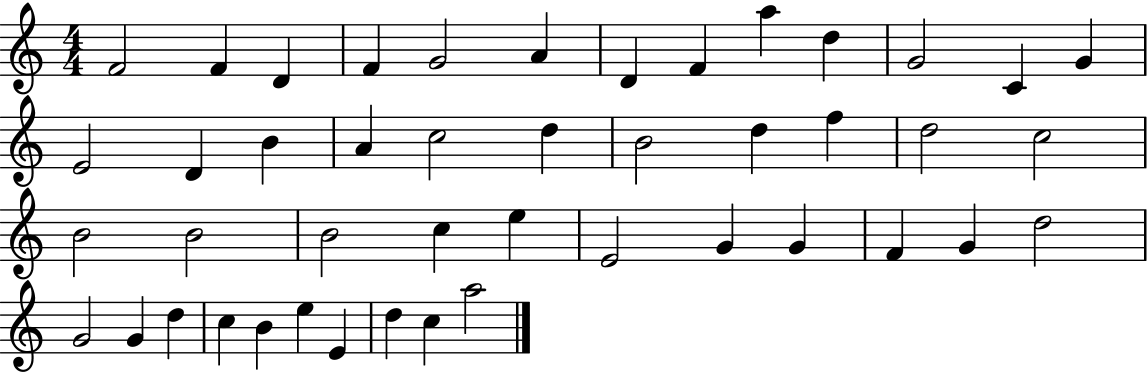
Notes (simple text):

F4/h F4/q D4/q F4/q G4/h A4/q D4/q F4/q A5/q D5/q G4/h C4/q G4/q E4/h D4/q B4/q A4/q C5/h D5/q B4/h D5/q F5/q D5/h C5/h B4/h B4/h B4/h C5/q E5/q E4/h G4/q G4/q F4/q G4/q D5/h G4/h G4/q D5/q C5/q B4/q E5/q E4/q D5/q C5/q A5/h